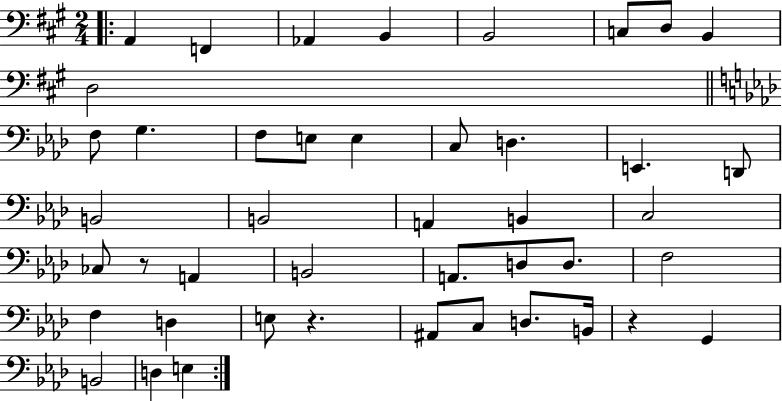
{
  \clef bass
  \numericTimeSignature
  \time 2/4
  \key a \major
  \repeat volta 2 { \bar ".|:" a,4 f,4 | aes,4 b,4 | b,2 | c8 d8 b,4 | \break d2 | \bar "||" \break \key aes \major f8 g4. | f8 e8 e4 | c8 d4. | e,4. d,8 | \break b,2 | b,2 | a,4 b,4 | c2 | \break ces8 r8 a,4 | b,2 | a,8. d8 d8. | f2 | \break f4 d4 | e8 r4. | ais,8 c8 d8. b,16 | r4 g,4 | \break b,2 | d4 e4 | }
}